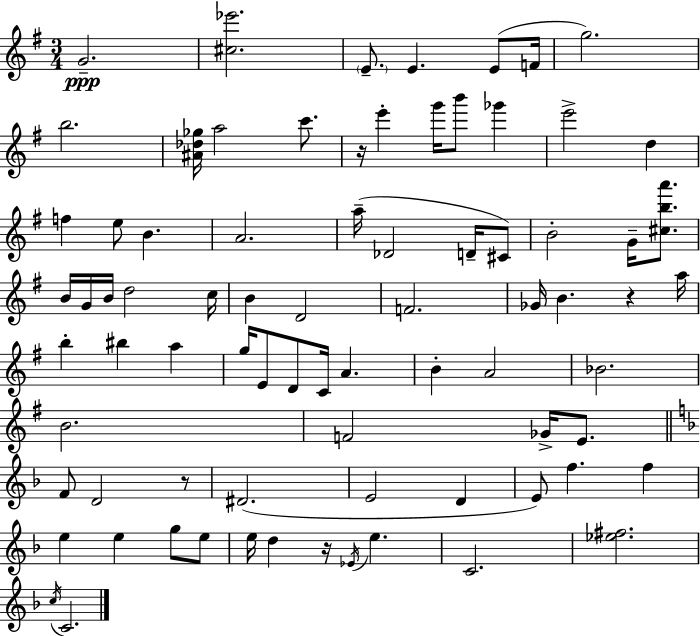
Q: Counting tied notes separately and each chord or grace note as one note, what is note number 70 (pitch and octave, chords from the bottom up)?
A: E5